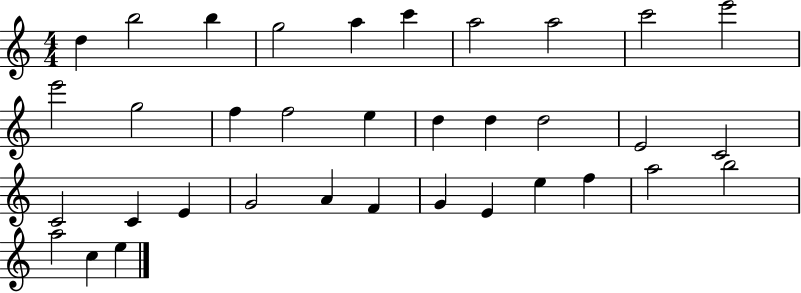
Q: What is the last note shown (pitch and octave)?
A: E5